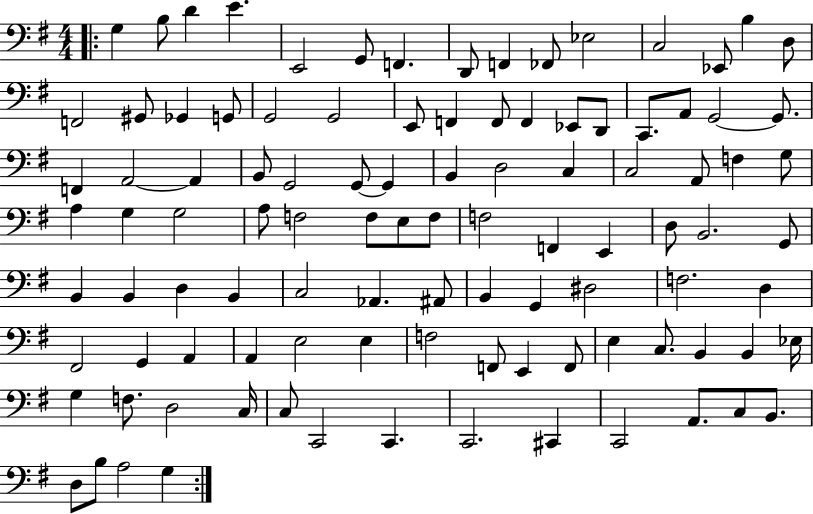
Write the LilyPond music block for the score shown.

{
  \clef bass
  \numericTimeSignature
  \time 4/4
  \key g \major
  \repeat volta 2 { \bar ".|:" g4 b8 d'4 e'4. | e,2 g,8 f,4. | d,8 f,4 fes,8 ees2 | c2 ees,8 b4 d8 | \break f,2 gis,8 ges,4 g,8 | g,2 g,2 | e,8 f,4 f,8 f,4 ees,8 d,8 | c,8. a,8 g,2~ g,8. | \break f,4 a,2~ a,4 | b,8 g,2 g,8~ g,4 | b,4 d2 c4 | c2 a,8 f4 g8 | \break a4 g4 g2 | a8 f2 f8 e8 f8 | f2 f,4 e,4 | d8 b,2. g,8 | \break b,4 b,4 d4 b,4 | c2 aes,4. ais,8 | b,4 g,4 dis2 | f2. d4 | \break fis,2 g,4 a,4 | a,4 e2 e4 | f2 f,8 e,4 f,8 | e4 c8. b,4 b,4 ees16 | \break g4 f8. d2 c16 | c8 c,2 c,4. | c,2. cis,4 | c,2 a,8. c8 b,8. | \break d8 b8 a2 g4 | }
}